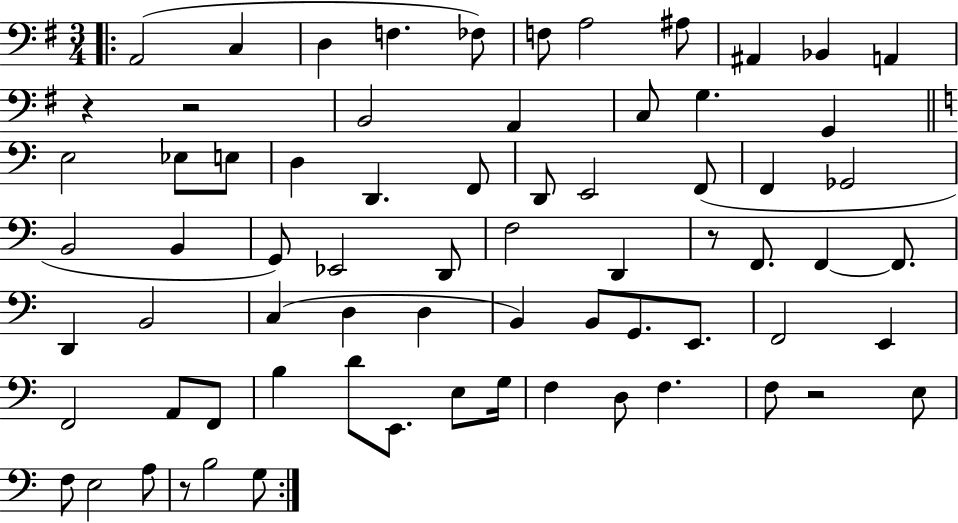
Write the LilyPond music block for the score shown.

{
  \clef bass
  \numericTimeSignature
  \time 3/4
  \key g \major
  \repeat volta 2 { \bar ".|:" a,2( c4 | d4 f4. fes8) | f8 a2 ais8 | ais,4 bes,4 a,4 | \break r4 r2 | b,2 a,4 | c8 g4. g,4 | \bar "||" \break \key c \major e2 ees8 e8 | d4 d,4. f,8 | d,8 e,2 f,8( | f,4 ges,2 | \break b,2 b,4 | g,8) ees,2 d,8 | f2 d,4 | r8 f,8. f,4~ f,8. | \break d,4 b,2 | c4( d4 d4 | b,4) b,8 g,8. e,8. | f,2 e,4 | \break f,2 a,8 f,8 | b4 d'8 e,8. e8 g16 | f4 d8 f4. | f8 r2 e8 | \break f8 e2 a8 | r8 b2 g8 | }
}